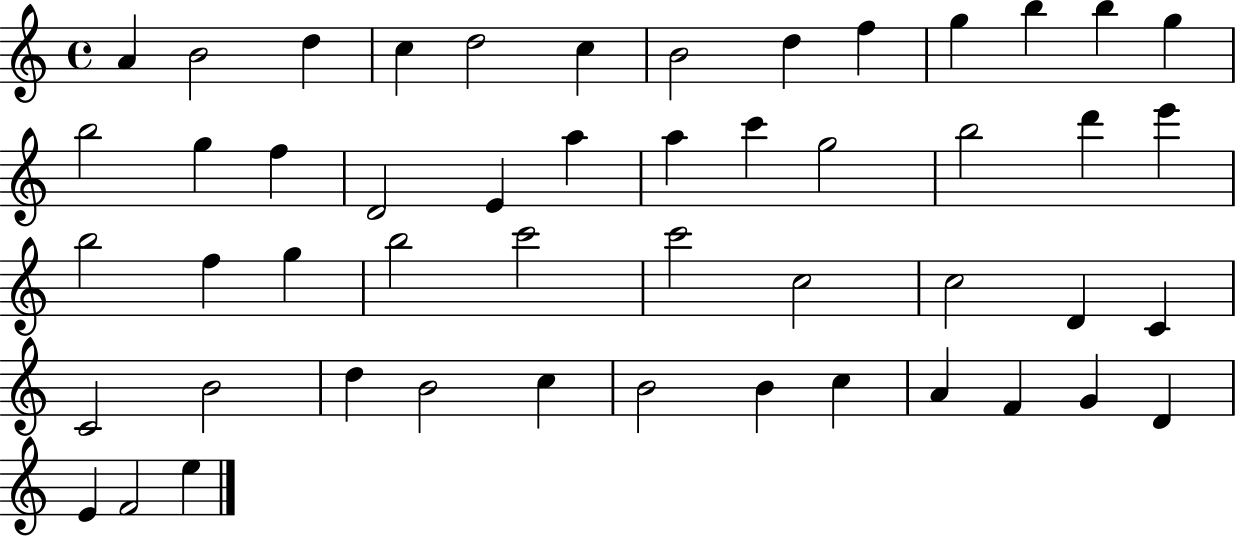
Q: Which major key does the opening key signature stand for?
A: C major